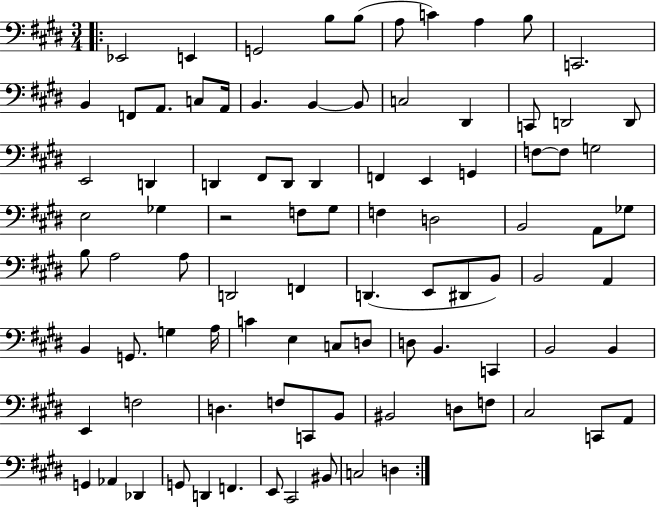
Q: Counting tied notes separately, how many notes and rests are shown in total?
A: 92